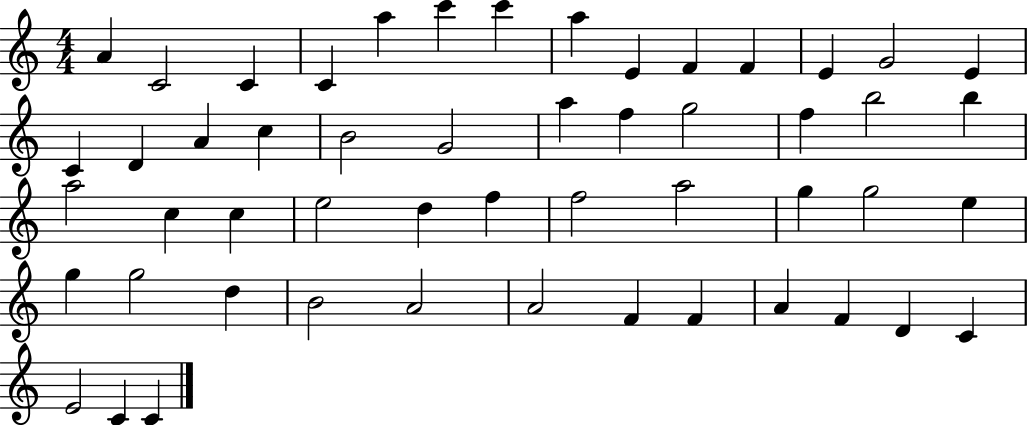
X:1
T:
M:4/4
L:1/8
K:C
A2 C4 C2 | C2 a2 c'2 c'2 | a2 E2 F2 F2 | E2 G4 E2 |
C2 D2 A2 c2 | B4 G4 | a2 f2 g4 | f2 b4 b2 |
a4 c2 c2 | e4 d2 f2 | f4 a4 | g2 g4 e2 |
g2 g4 d2 | B4 A4 | A4 F2 F2 | A2 F2 D2 C2 |
E4 C2 C2 |]